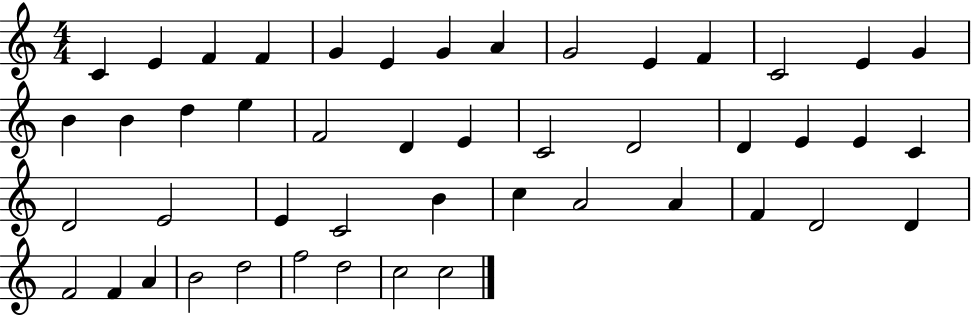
C4/q E4/q F4/q F4/q G4/q E4/q G4/q A4/q G4/h E4/q F4/q C4/h E4/q G4/q B4/q B4/q D5/q E5/q F4/h D4/q E4/q C4/h D4/h D4/q E4/q E4/q C4/q D4/h E4/h E4/q C4/h B4/q C5/q A4/h A4/q F4/q D4/h D4/q F4/h F4/q A4/q B4/h D5/h F5/h D5/h C5/h C5/h